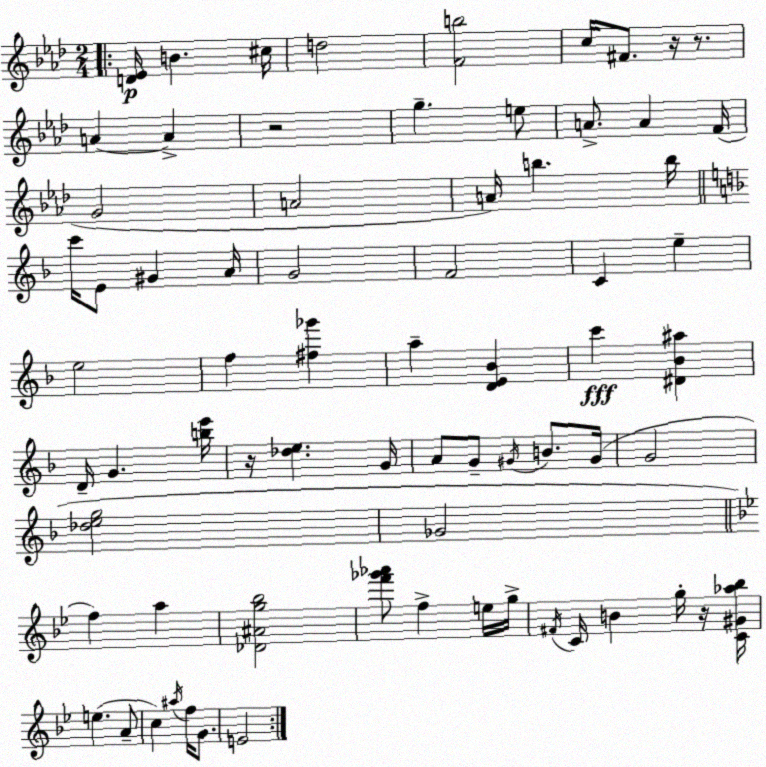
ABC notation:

X:1
T:
M:2/4
L:1/8
K:Fm
|: !p![=DE]/2 =B3 ^c/2 | =d4 | [F=b]4 | c/2 ^F3/2 z/2 z3/2 |
=A2- !accent!=A2 | z4 | !tenuto!g3 =e | !accent!=A3/2 =A2 (F/2 |
G4 | =A4 | =A/2) =b3 =b/2 ||
K:Dm
c'/2 E ^G2 A/2 | G4 | F4 | C2 !tenuto!e2 |
e4 | f2 [^f_g']2 | !tenuto!a2 [DEB]2 | !fff!c'2 [^DB^a]2 |
!tenuto!D/2 G3 [=be']/2 | z/2 [_de]3 G/2 | A !tenuto!G {/^G/2} =B3/2 (^G/2 | G4 |
[_deg]4 | _G4 ||
K:Gm
f2) a2 | [_D^Agb]4 | [f'_g'_a'] !accent!f2 =e/2 !accent!=g/2 | {/^F/2} C/2 =B2 .g/2 z/2 [C^G_a_b]/2 |
(=e3 !tenuto!A | c2) {/^a/2} f/2 G3/2 | =E4 :|